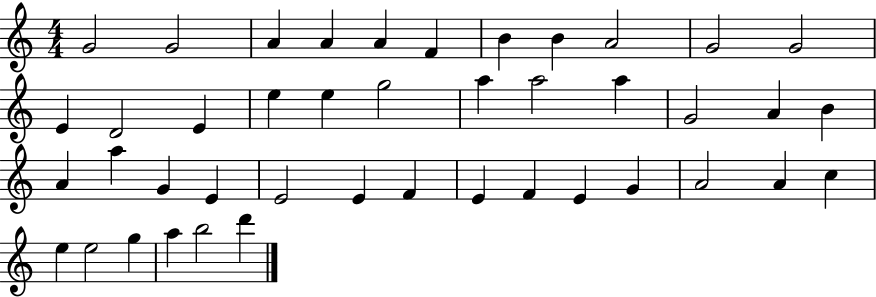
{
  \clef treble
  \numericTimeSignature
  \time 4/4
  \key c \major
  g'2 g'2 | a'4 a'4 a'4 f'4 | b'4 b'4 a'2 | g'2 g'2 | \break e'4 d'2 e'4 | e''4 e''4 g''2 | a''4 a''2 a''4 | g'2 a'4 b'4 | \break a'4 a''4 g'4 e'4 | e'2 e'4 f'4 | e'4 f'4 e'4 g'4 | a'2 a'4 c''4 | \break e''4 e''2 g''4 | a''4 b''2 d'''4 | \bar "|."
}